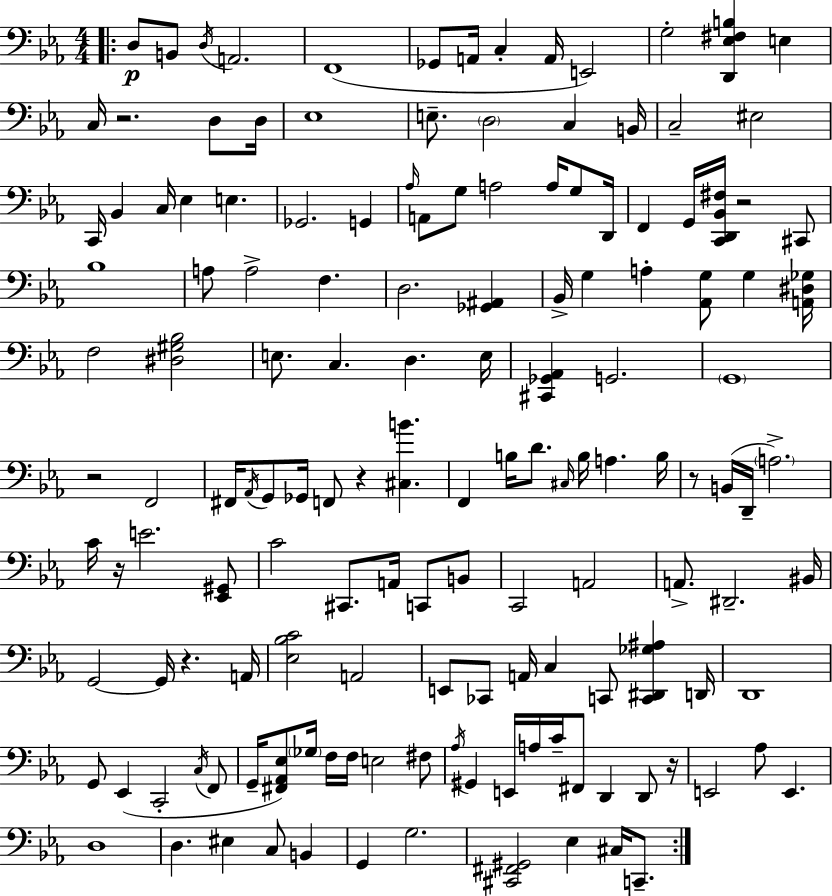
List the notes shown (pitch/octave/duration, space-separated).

D3/e B2/e {D3/s} A2/h. F2/w Gb2/e A2/s C3/q A2/s E2/h G3/h [D2,Eb3,F#3,B3]/q E3/q C3/s R/h. D3/e D3/s Eb3/w E3/e. D3/h C3/q B2/s C3/h E#3/h C2/s Bb2/q C3/s Eb3/q E3/q. Gb2/h. G2/q {Ab3/s} A2/e G3/e A3/h A3/s G3/e D2/s F2/q G2/s [C2,D2,Bb2,F#3]/s R/h C#2/e Bb3/w A3/e A3/h F3/q. D3/h. [Gb2,A#2]/q Bb2/s G3/q A3/q [Ab2,G3]/e G3/q [A2,D#3,Gb3]/s F3/h [D#3,G#3,Bb3]/h E3/e. C3/q. D3/q. E3/s [C#2,Gb2,Ab2]/q G2/h. G2/w R/h F2/h F#2/s {Ab2/s} G2/e Gb2/s F2/e R/q [C#3,B4]/q. F2/q B3/s D4/e. {C#3/s} B3/s A3/q. B3/s R/e B2/s D2/s A3/h. C4/s R/s E4/h. [Eb2,G#2]/e C4/h C#2/e. A2/s C2/e B2/e C2/h A2/h A2/e. D#2/h. B#2/s G2/h G2/s R/q. A2/s [Eb3,Bb3,C4]/h A2/h E2/e Cb2/e A2/s C3/q C2/e [C2,D#2,Gb3,A#3]/q D2/s D2/w G2/e Eb2/q C2/h {C3/s} F2/e G2/s [F#2,Ab2,Eb3]/e Gb3/s F3/s F3/s E3/h F#3/e {Ab3/s} G#2/q E2/s A3/s C4/s F#2/e D2/q D2/e R/s E2/h Ab3/e E2/q. D3/w D3/q. E#3/q C3/e B2/q G2/q G3/h. [C#2,F#2,G#2]/h Eb3/q C#3/s C2/e.